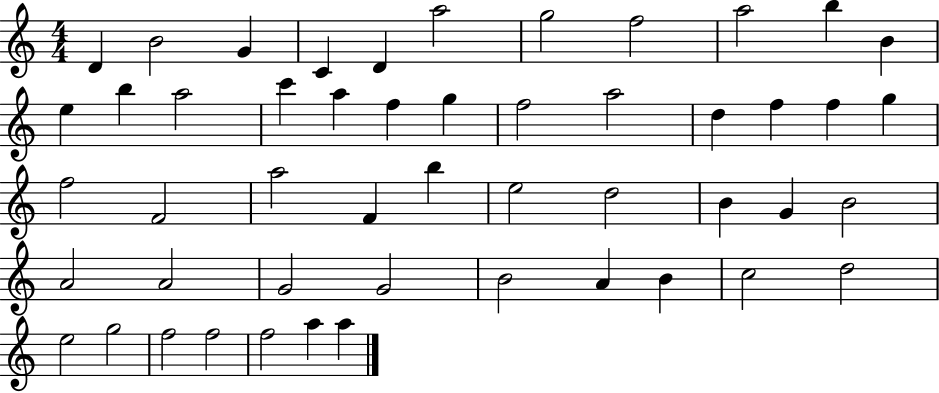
D4/q B4/h G4/q C4/q D4/q A5/h G5/h F5/h A5/h B5/q B4/q E5/q B5/q A5/h C6/q A5/q F5/q G5/q F5/h A5/h D5/q F5/q F5/q G5/q F5/h F4/h A5/h F4/q B5/q E5/h D5/h B4/q G4/q B4/h A4/h A4/h G4/h G4/h B4/h A4/q B4/q C5/h D5/h E5/h G5/h F5/h F5/h F5/h A5/q A5/q